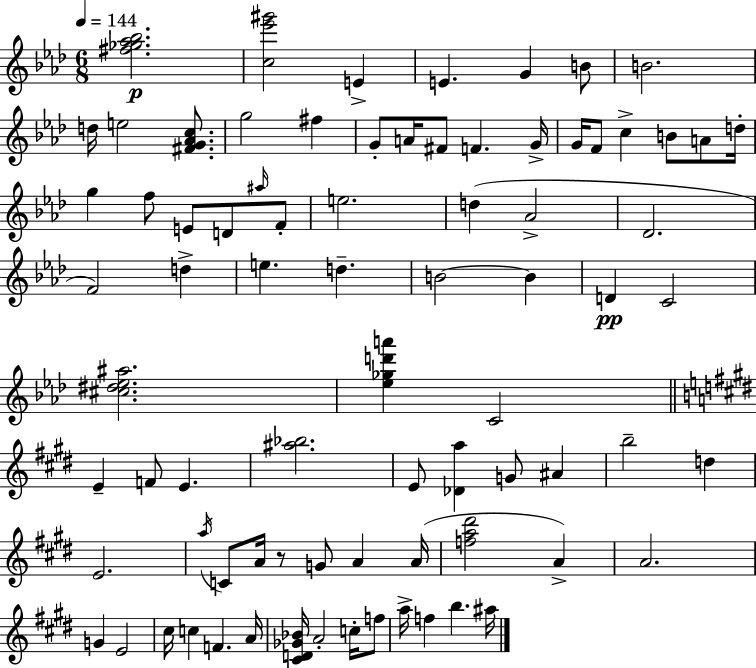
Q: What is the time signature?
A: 6/8